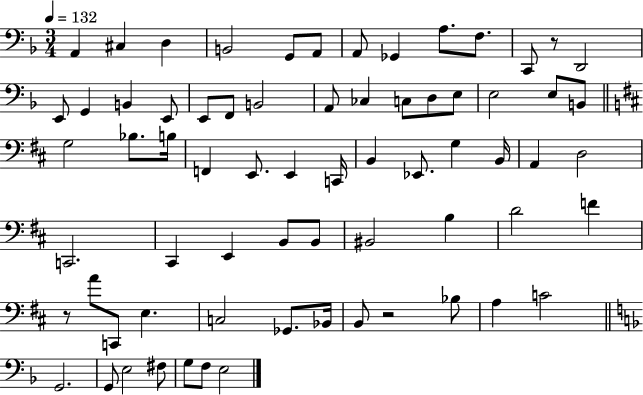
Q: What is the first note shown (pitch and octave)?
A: A2